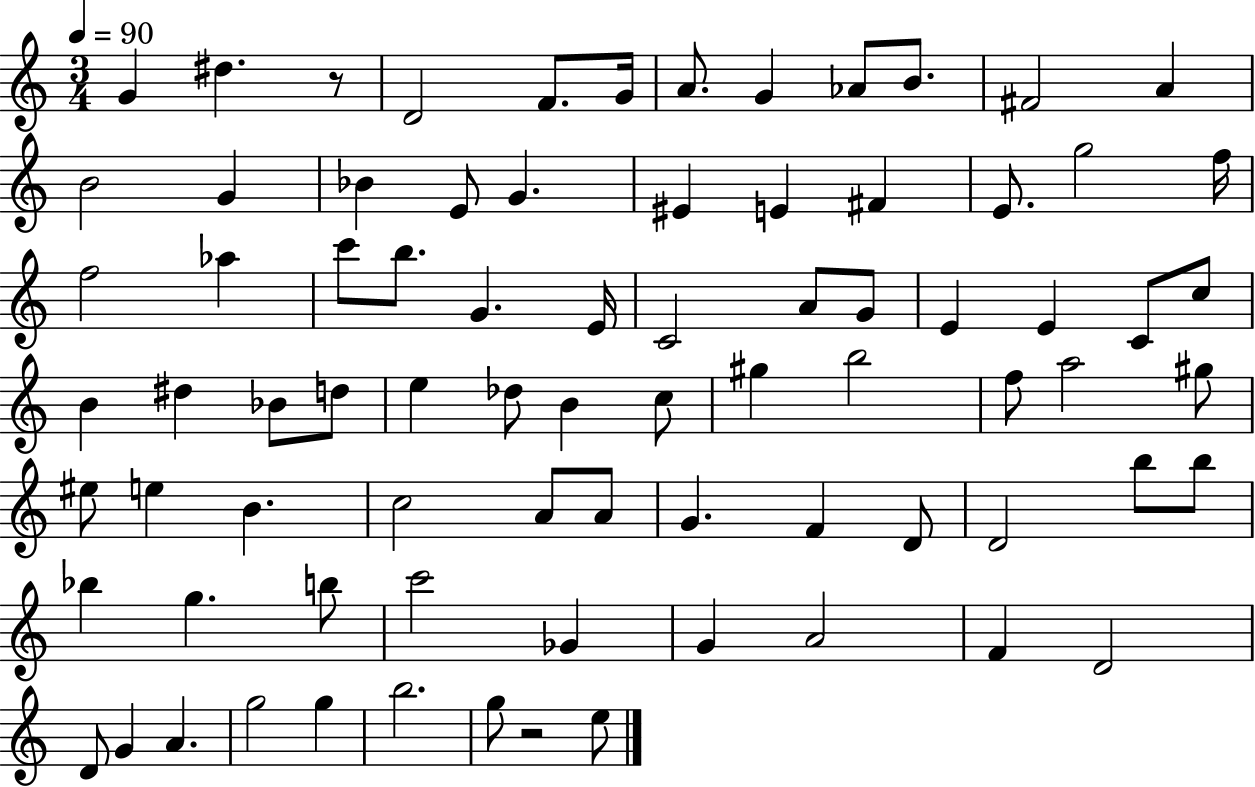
{
  \clef treble
  \numericTimeSignature
  \time 3/4
  \key c \major
  \tempo 4 = 90
  g'4 dis''4. r8 | d'2 f'8. g'16 | a'8. g'4 aes'8 b'8. | fis'2 a'4 | \break b'2 g'4 | bes'4 e'8 g'4. | eis'4 e'4 fis'4 | e'8. g''2 f''16 | \break f''2 aes''4 | c'''8 b''8. g'4. e'16 | c'2 a'8 g'8 | e'4 e'4 c'8 c''8 | \break b'4 dis''4 bes'8 d''8 | e''4 des''8 b'4 c''8 | gis''4 b''2 | f''8 a''2 gis''8 | \break eis''8 e''4 b'4. | c''2 a'8 a'8 | g'4. f'4 d'8 | d'2 b''8 b''8 | \break bes''4 g''4. b''8 | c'''2 ges'4 | g'4 a'2 | f'4 d'2 | \break d'8 g'4 a'4. | g''2 g''4 | b''2. | g''8 r2 e''8 | \break \bar "|."
}